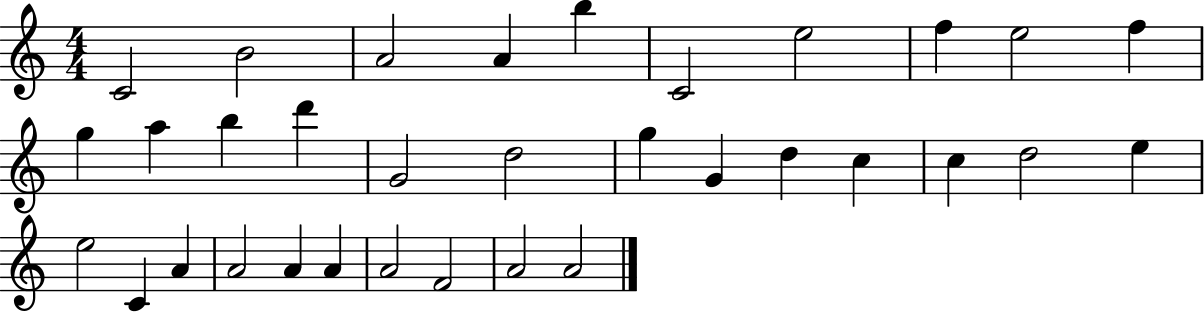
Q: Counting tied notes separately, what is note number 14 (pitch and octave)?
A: D6